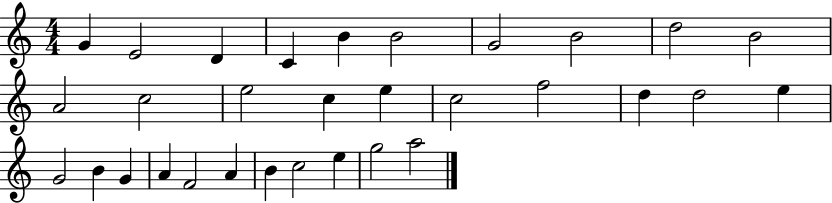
X:1
T:
M:4/4
L:1/8
K:C
G2 E4 D2 | C2 B2 B4 | G4 B4 | d4 B4 |
A4 c4 | e4 c2 e2 | c4 f4 | d2 d4 e2 |
G4 B2 G2 | A2 F4 A2 | B2 c4 e2 | g4 a4 |]